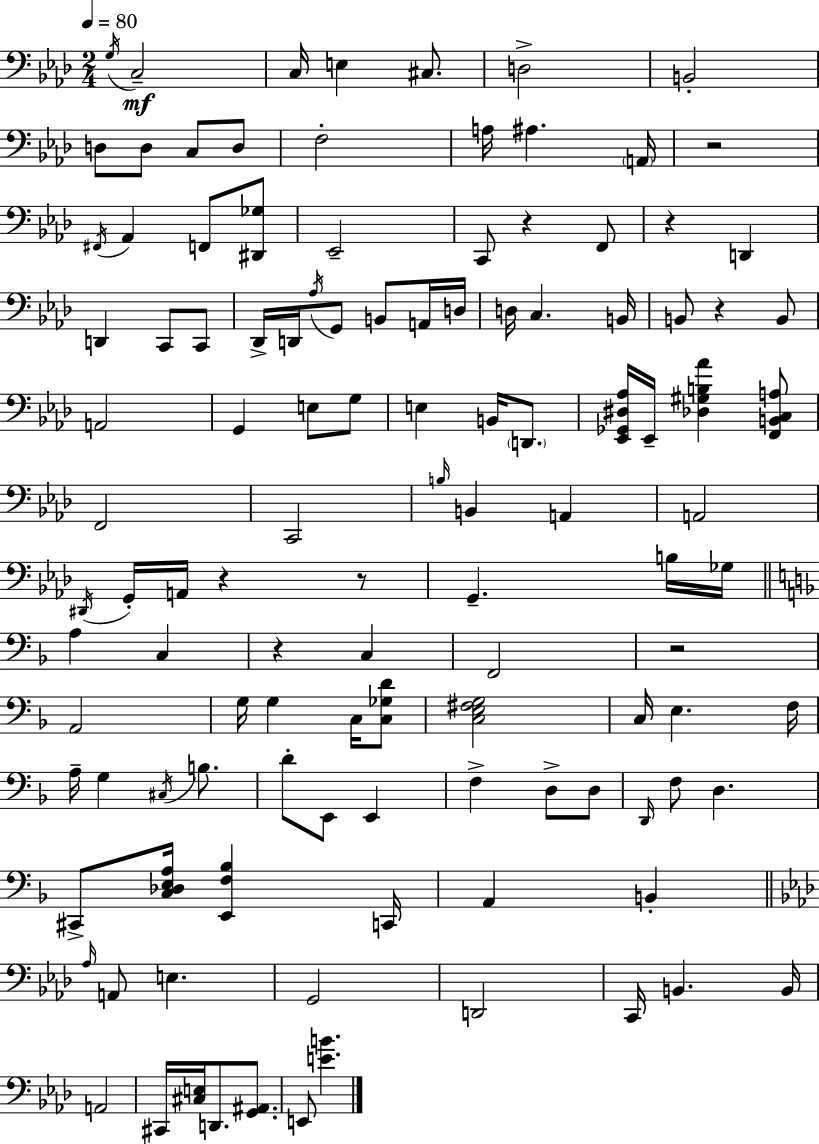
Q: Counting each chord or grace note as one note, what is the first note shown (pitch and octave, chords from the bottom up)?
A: G3